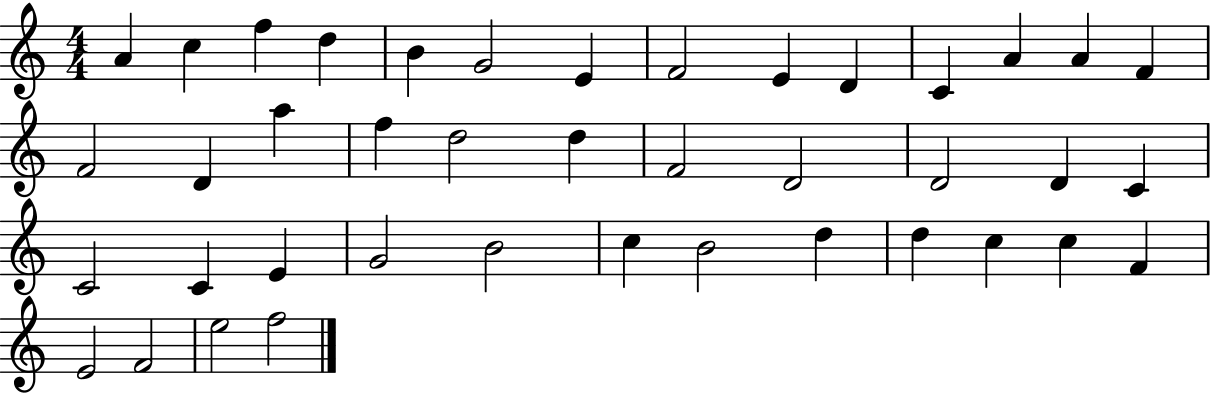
{
  \clef treble
  \numericTimeSignature
  \time 4/4
  \key c \major
  a'4 c''4 f''4 d''4 | b'4 g'2 e'4 | f'2 e'4 d'4 | c'4 a'4 a'4 f'4 | \break f'2 d'4 a''4 | f''4 d''2 d''4 | f'2 d'2 | d'2 d'4 c'4 | \break c'2 c'4 e'4 | g'2 b'2 | c''4 b'2 d''4 | d''4 c''4 c''4 f'4 | \break e'2 f'2 | e''2 f''2 | \bar "|."
}